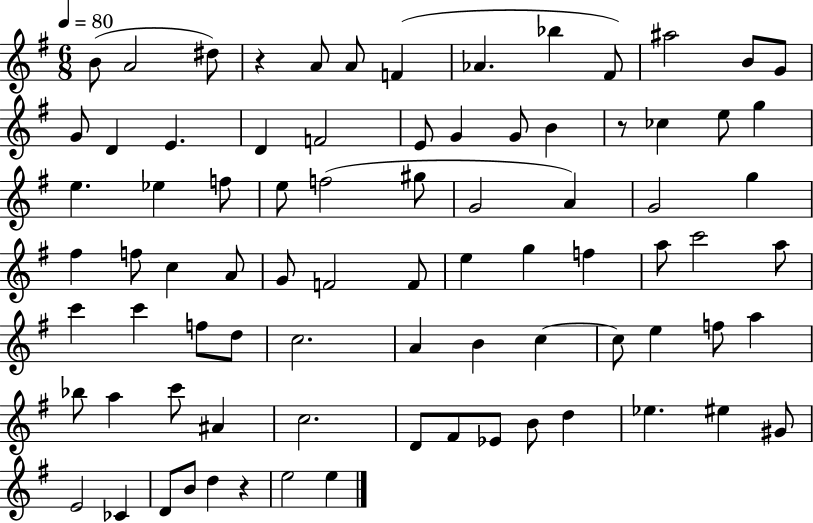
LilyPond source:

{
  \clef treble
  \numericTimeSignature
  \time 6/8
  \key g \major
  \tempo 4 = 80
  b'8( a'2 dis''8) | r4 a'8 a'8 f'4( | aes'4. bes''4 fis'8) | ais''2 b'8 g'8 | \break g'8 d'4 e'4. | d'4 f'2 | e'8 g'4 g'8 b'4 | r8 ces''4 e''8 g''4 | \break e''4. ees''4 f''8 | e''8 f''2( gis''8 | g'2 a'4) | g'2 g''4 | \break fis''4 f''8 c''4 a'8 | g'8 f'2 f'8 | e''4 g''4 f''4 | a''8 c'''2 a''8 | \break c'''4 c'''4 f''8 d''8 | c''2. | a'4 b'4 c''4~ | c''8 e''4 f''8 a''4 | \break bes''8 a''4 c'''8 ais'4 | c''2. | d'8 fis'8 ees'8 b'8 d''4 | ees''4. eis''4 gis'8 | \break e'2 ces'4 | d'8 b'8 d''4 r4 | e''2 e''4 | \bar "|."
}